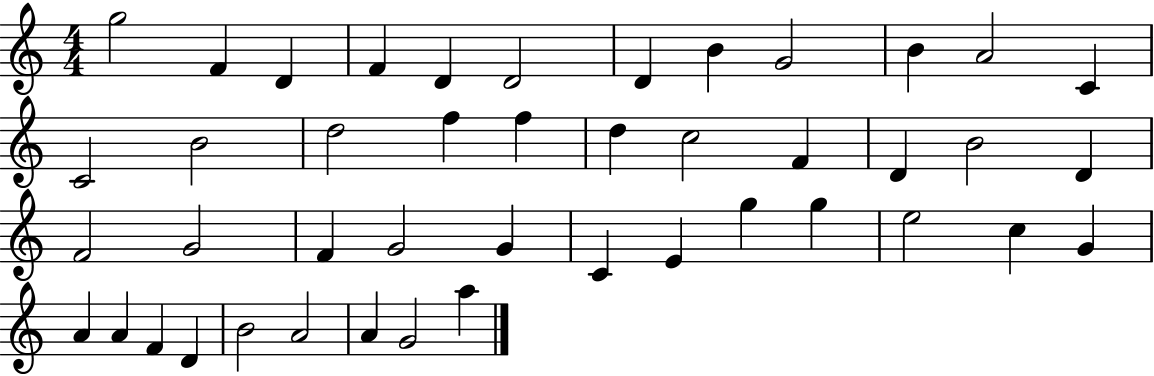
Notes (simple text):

G5/h F4/q D4/q F4/q D4/q D4/h D4/q B4/q G4/h B4/q A4/h C4/q C4/h B4/h D5/h F5/q F5/q D5/q C5/h F4/q D4/q B4/h D4/q F4/h G4/h F4/q G4/h G4/q C4/q E4/q G5/q G5/q E5/h C5/q G4/q A4/q A4/q F4/q D4/q B4/h A4/h A4/q G4/h A5/q